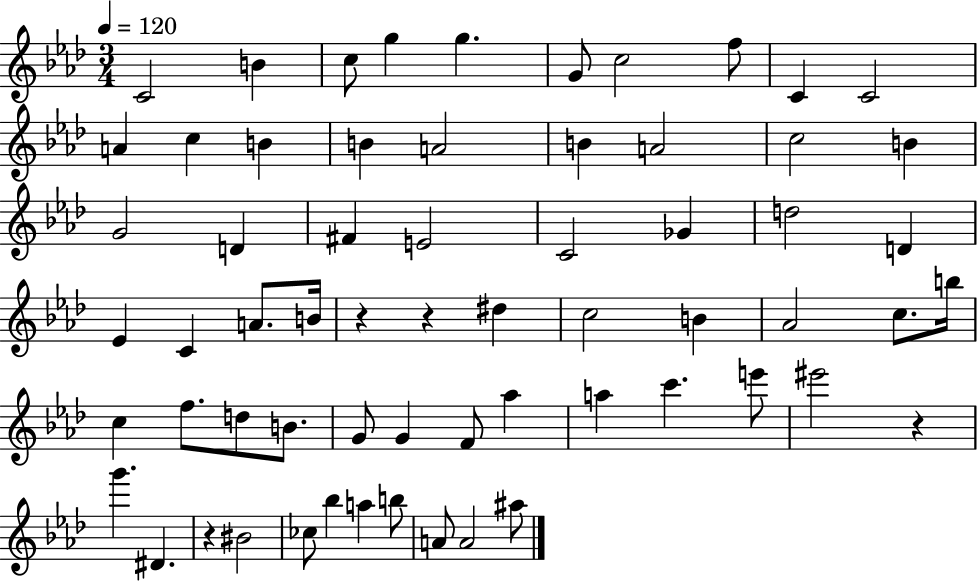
X:1
T:
M:3/4
L:1/8
Q:1/4=120
K:Ab
C4 =B2 | c g2 g3 | G c4 f | C2 C4 |
=A2 c2 =B2 | =B2 =A4 | =B2 =A4 | c4 =B2 |
G4 =D2 | ^F2 =E4 | C4 _G2 | =d4 =D2 |
E2 C2 =A3/2 =B/2 | z2 z2 ^d2 | c4 =B2 | A4 c3/2 =b/2 |
c2 f3/2 =d =B3/2 | G G2 F a2 | =a2 c'3 =e' | ^e'4 z2 |
g'3 ^D3 | z2 ^B4 | _c b2 =a2 =b | =A =A4 ^a |]